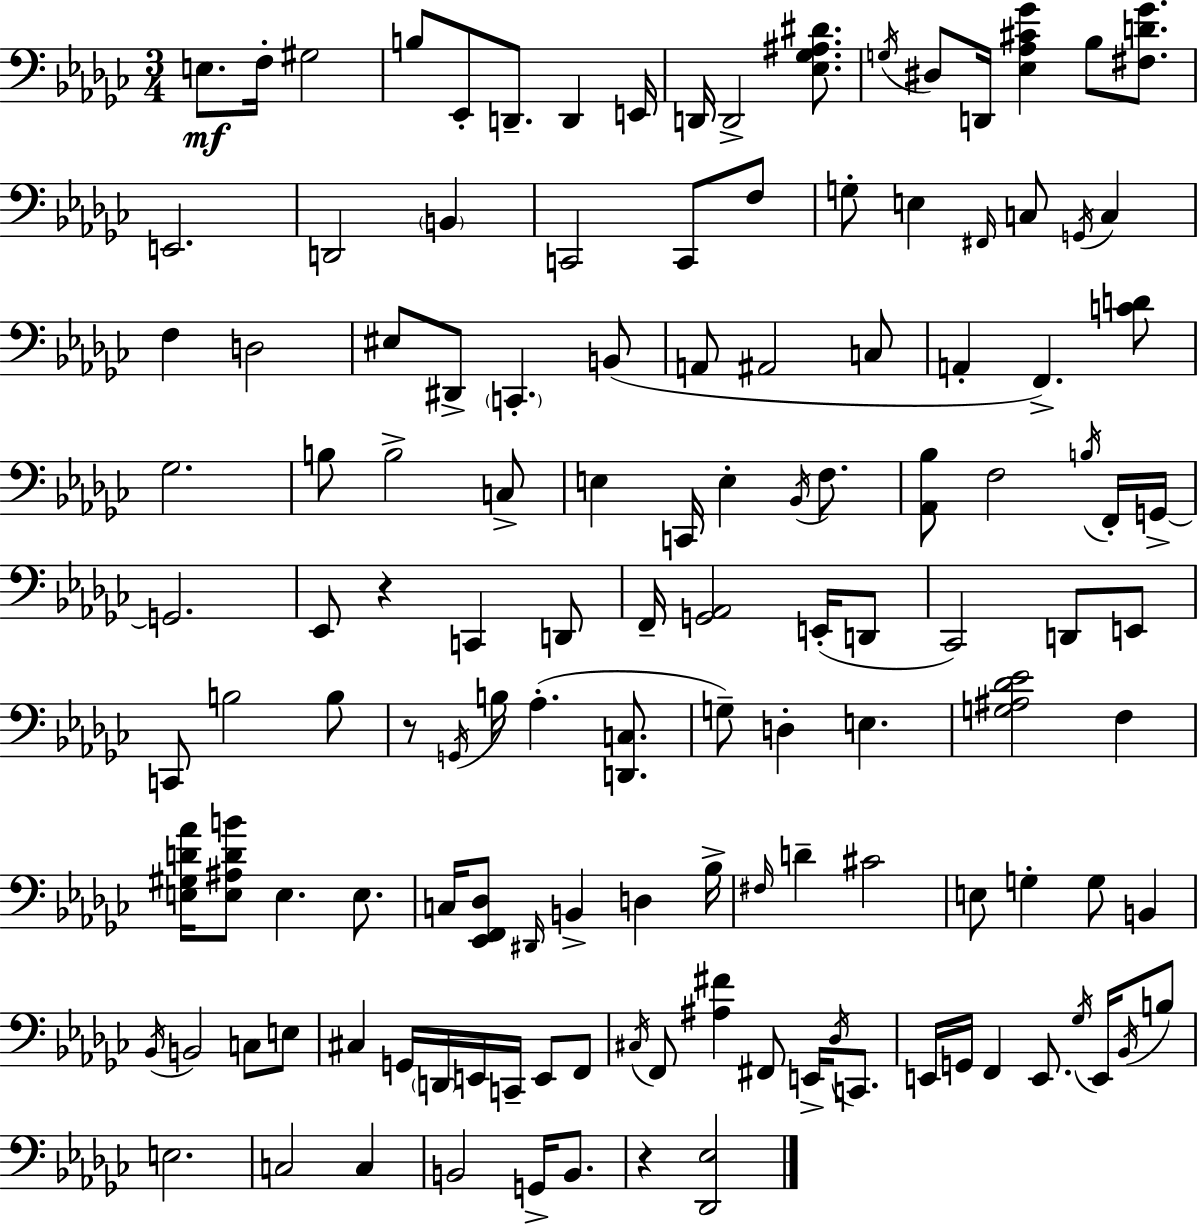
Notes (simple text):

E3/e. F3/s G#3/h B3/e Eb2/e D2/e. D2/q E2/s D2/s D2/h [Eb3,Gb3,A#3,D#4]/e. {G3/s} D#3/e D2/s [Eb3,Ab3,C#4,Gb4]/q Bb3/e [F#3,D4,Gb4]/e. E2/h. D2/h B2/q C2/h C2/e F3/e G3/e E3/q {F#2/s} C3/e {G2/s} C3/q F3/q D3/h E#3/e D#2/e C2/q. B2/e A2/e A#2/h C3/e A2/q F2/q. [C4,D4]/e Gb3/h. B3/e B3/h C3/e E3/q C2/s E3/q {Bb2/s} F3/e. [Ab2,Bb3]/e F3/h {B3/s} F2/s G2/s G2/h. Eb2/e R/q C2/q D2/e F2/s [G2,Ab2]/h E2/s D2/e Cb2/h D2/e E2/e C2/e B3/h B3/e R/e {G2/s} B3/s Ab3/q. [D2,C3]/e. G3/e D3/q E3/q. [G3,A#3,Db4,Eb4]/h F3/q [E3,G#3,D4,Ab4]/s [E3,A#3,D4,B4]/e E3/q. E3/e. C3/s [Eb2,F2,Db3]/e {D#2/s} B2/q D3/q Bb3/s {F#3/s} D4/q C#4/h E3/e G3/q G3/e B2/q {Bb2/s} B2/h C3/e E3/e C#3/q G2/s D2/s E2/s C2/s E2/e F2/e {C#3/s} F2/e [A#3,F#4]/q F#2/e E2/s {Db3/s} C2/e. E2/s G2/s F2/q E2/e. {Gb3/s} E2/s {Bb2/s} B3/e E3/h. C3/h C3/q B2/h G2/s B2/e. R/q [Db2,Eb3]/h